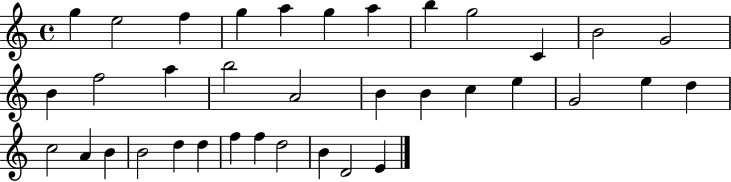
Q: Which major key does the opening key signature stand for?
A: C major